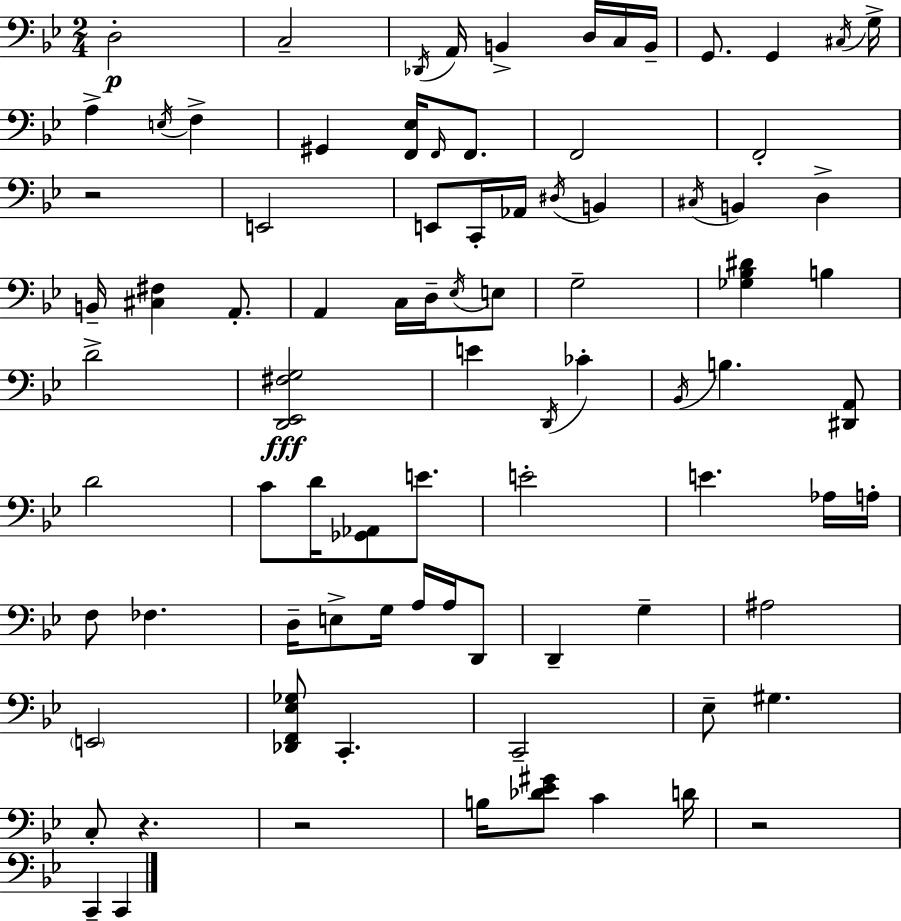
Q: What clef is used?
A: bass